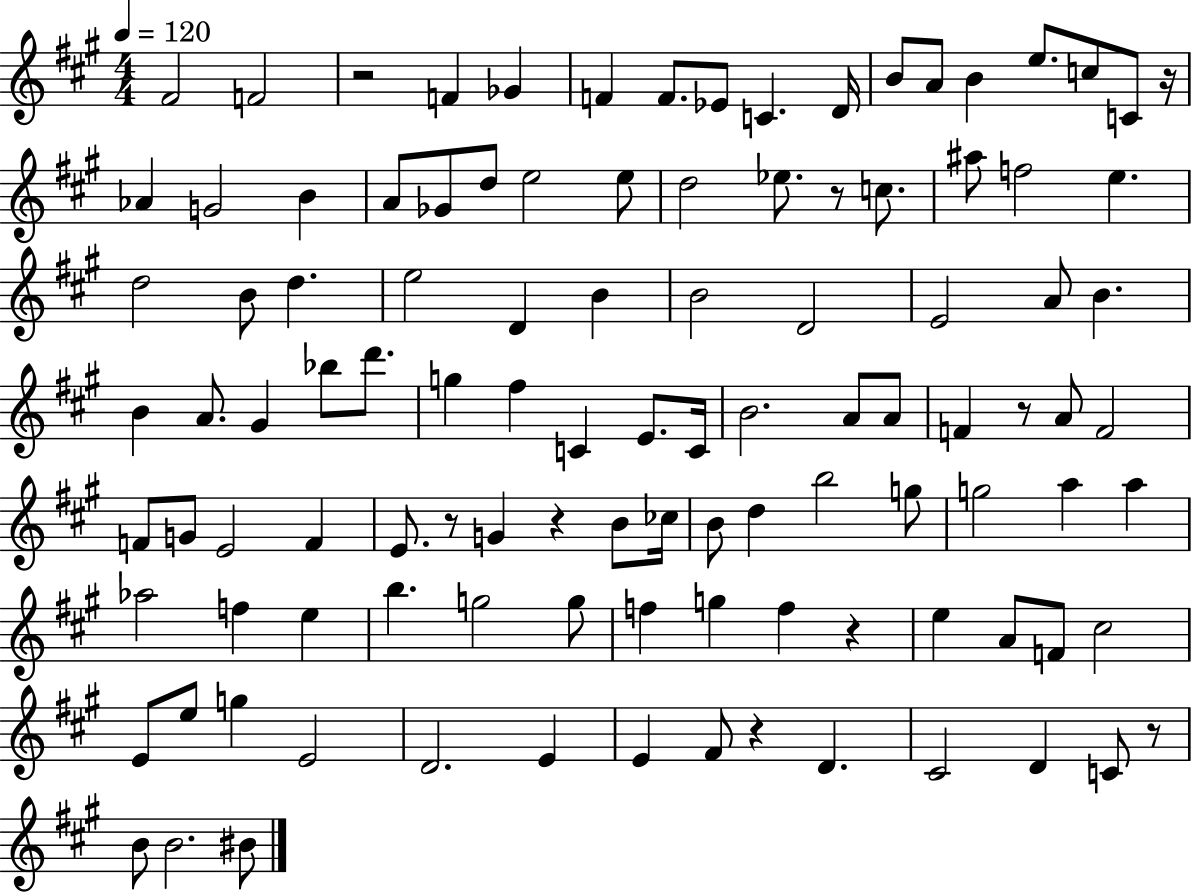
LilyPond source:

{
  \clef treble
  \numericTimeSignature
  \time 4/4
  \key a \major
  \tempo 4 = 120
  fis'2 f'2 | r2 f'4 ges'4 | f'4 f'8. ees'8 c'4. d'16 | b'8 a'8 b'4 e''8. c''8 c'8 r16 | \break aes'4 g'2 b'4 | a'8 ges'8 d''8 e''2 e''8 | d''2 ees''8. r8 c''8. | ais''8 f''2 e''4. | \break d''2 b'8 d''4. | e''2 d'4 b'4 | b'2 d'2 | e'2 a'8 b'4. | \break b'4 a'8. gis'4 bes''8 d'''8. | g''4 fis''4 c'4 e'8. c'16 | b'2. a'8 a'8 | f'4 r8 a'8 f'2 | \break f'8 g'8 e'2 f'4 | e'8. r8 g'4 r4 b'8 ces''16 | b'8 d''4 b''2 g''8 | g''2 a''4 a''4 | \break aes''2 f''4 e''4 | b''4. g''2 g''8 | f''4 g''4 f''4 r4 | e''4 a'8 f'8 cis''2 | \break e'8 e''8 g''4 e'2 | d'2. e'4 | e'4 fis'8 r4 d'4. | cis'2 d'4 c'8 r8 | \break b'8 b'2. bis'8 | \bar "|."
}